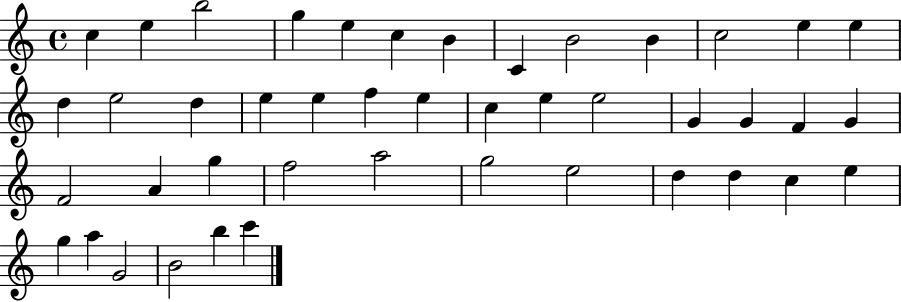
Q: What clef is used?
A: treble